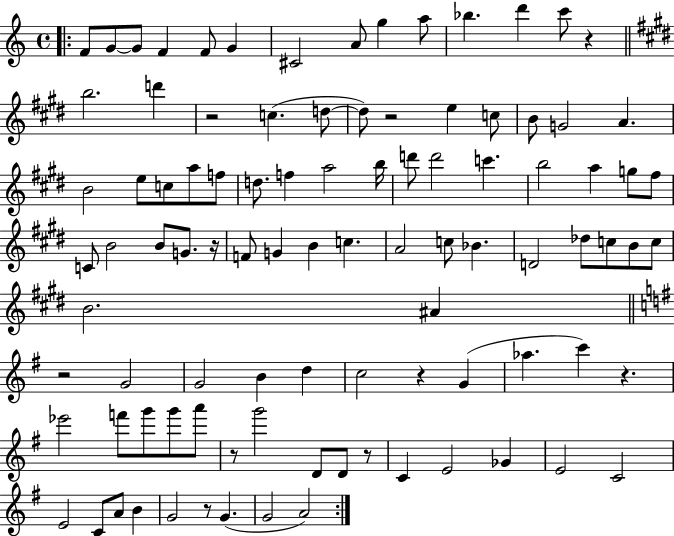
X:1
T:
M:C
L:1/8
K:C
|: F G- G F2 F G2 | ^C4 A g2 a | _b3 d'2 c' z2 ||
K:E
b6 =d'2 | z4 (=c3 =d- | =d) z4 e2 =c | B =G4 A3 |
B4 e =c a =f | =d3/2 =f2 a4 b/2 | =d' =d'4 =c'3 | b4 a2 =g f |
=C B4 B =G3/2 z/2 | =F =G2 B2 =c3 | A4 =c _B3 | =D4 _d =c B =c |
B6 ^A2 ||
K:G
z4 G4 | G4 B2 d2 | c4 z2 (G2 | _a3 c'2) z3 |
_e'4 =f' g' g' a' | z g'4 D D z | C2 E4 _G2 | E4 C4 |
E4 C A B2 | G4 z (G3 | G4 A4) :|